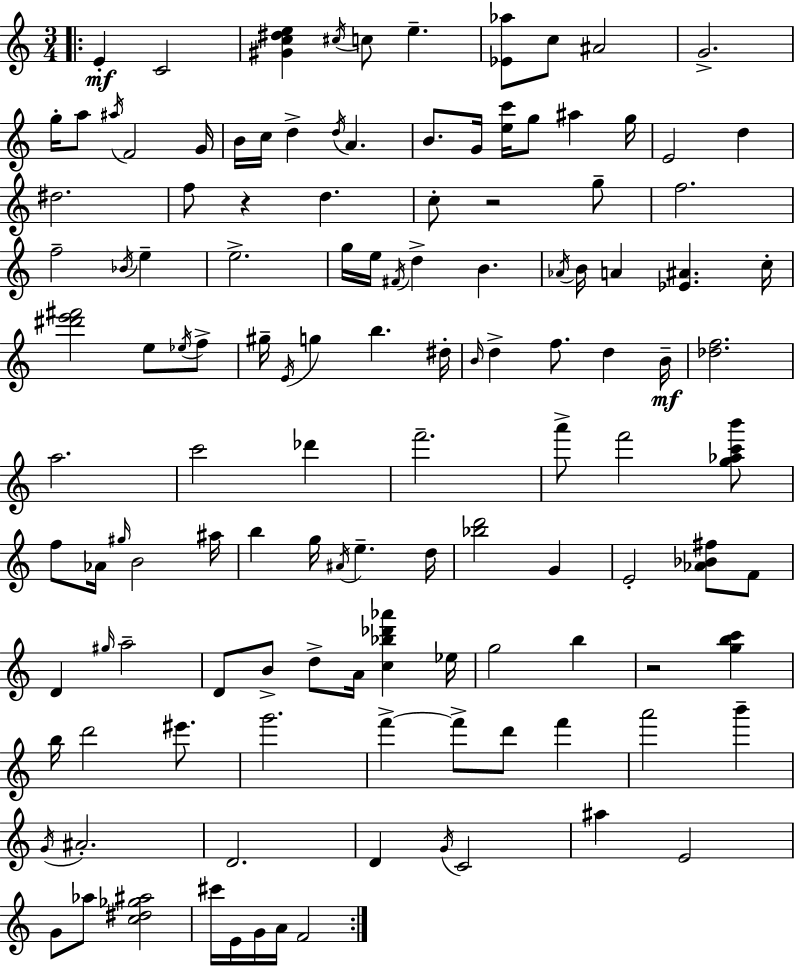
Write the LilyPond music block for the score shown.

{
  \clef treble
  \numericTimeSignature
  \time 3/4
  \key a \minor
  \repeat volta 2 { \bar ".|:" e'4-.\mf c'2 | <gis' c'' dis'' e''>4 \acciaccatura { cis''16 } c''8 e''4.-- | <ees' aes''>8 c''8 ais'2 | g'2.-> | \break g''16-. a''8 \acciaccatura { ais''16 } f'2 g'16 | b'16 c''16 d''4-> \acciaccatura { d''16 } a'4. | b'8. g'16 <e'' c'''>16 g''8 ais''4 g''16 | e'2 d''4 | \break dis''2. | f''8 r4 d''4. | c''8-. r2 g''8-- | f''2. | \break f''2-- \acciaccatura { bes'16 } e''4-- | e''2.-> | g''16 e''16 \acciaccatura { fis'16 } d''4-> b'4. | \acciaccatura { aes'16 } b'16 a'4 <ees' ais'>4. c''16-. | \break <dis''' e''' fis'''>2 e''8 \acciaccatura { ees''16 } f''8-> | gis''16-- \acciaccatura { e'16 } g''4 b''4. dis''16-. | \grace { b'16 } d''4-> f''8. d''4 b'16--\mf | <des'' f''>2. | \break a''2. | c'''2 des'''4 | f'''2.-- | a'''8-> f'''2 <g'' aes'' c''' b'''>8 | \break f''8 aes'16 \grace { gis''16 } b'2 ais''16 | b''4 g''16 \acciaccatura { ais'16 } e''4.-- d''16 | <bes'' d'''>2 g'4 | e'2-. <aes' bes' fis''>8 f'8 | \break d'4 \grace { gis''16 } a''2-- | d'8 b'8-> d''8-> a'16 <c'' bes'' des''' aes'''>4 ees''16 | g''2 b''4 | r2 <g'' b'' c'''>4 | \break b''16 d'''2 eis'''8. | g'''2. | f'''4->~ f'''8-> d'''8 f'''4 | a'''2 b'''4-- | \break \acciaccatura { g'16 } ais'2.-. | d'2. | d'4 \acciaccatura { g'16 } c'2 | ais''4 e'2 | \break g'8 aes''8 <c'' dis'' ges'' ais''>2 | cis'''16 e'16 g'16 a'16 f'2 | }
}